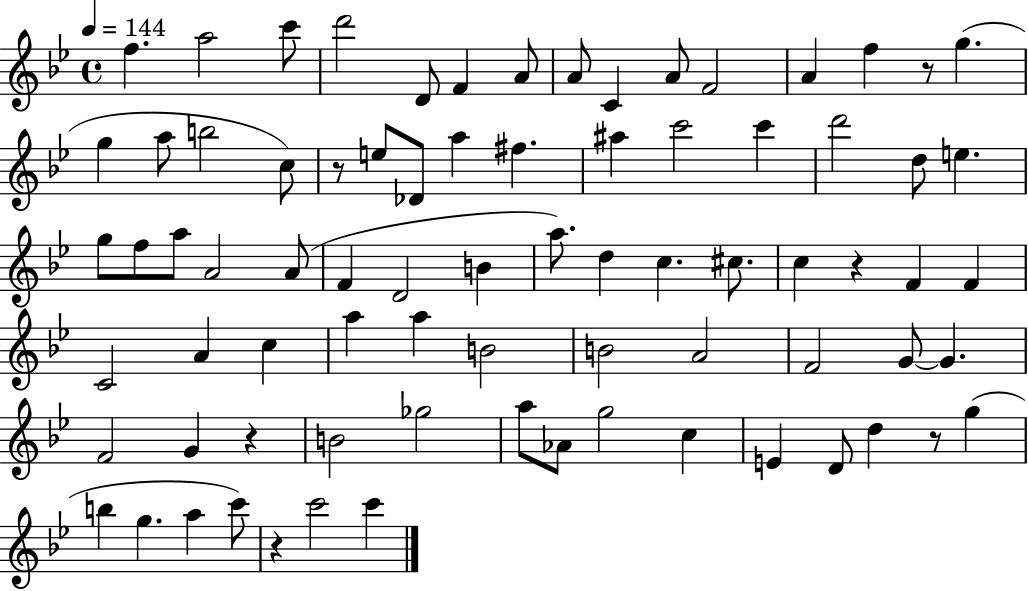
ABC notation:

X:1
T:
M:C
L:1/8
Q:1/4=144
K:Bb
f3 a4 c' | d'4 D F2 A | A C2 A F4 | A2 f2 z (g3 |
g2 a =b4 c) | z =e _D a2 ^f3 | ^a2 c'4 c'2 | d'4 d =e3 |
g f a A4 (A | F2 D4 =B2 | a3/2) d2 c3 ^c3/2 | c2 z2 F2 F2 |
C4 A2 c2 | a2 a2 =B4 | =B4 A4 | F4 G- G3 |
F4 G2 z2 | =B4 _g4 | a _A g4 c2 | =E2 D d2 z (g2 |
=b2 g3 a2 c') | z2 c'4 c'2 |]